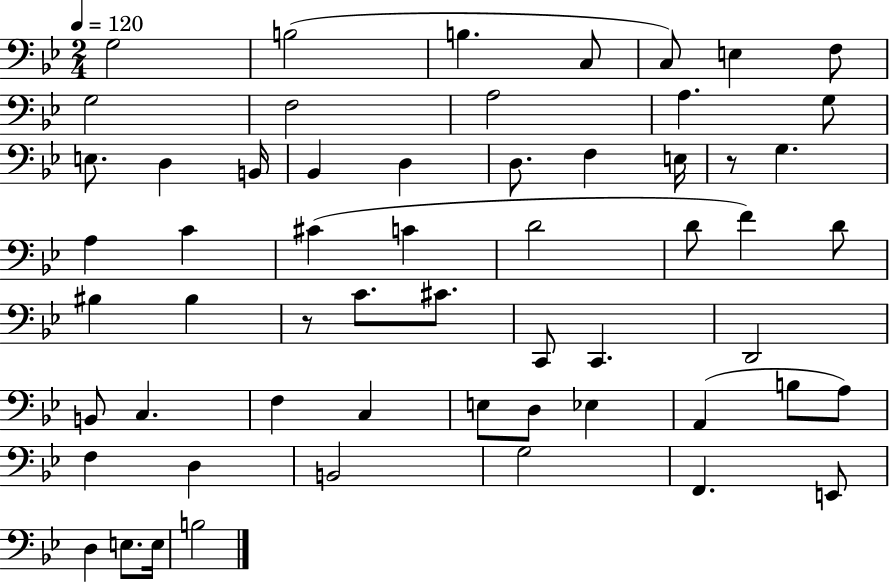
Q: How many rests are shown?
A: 2